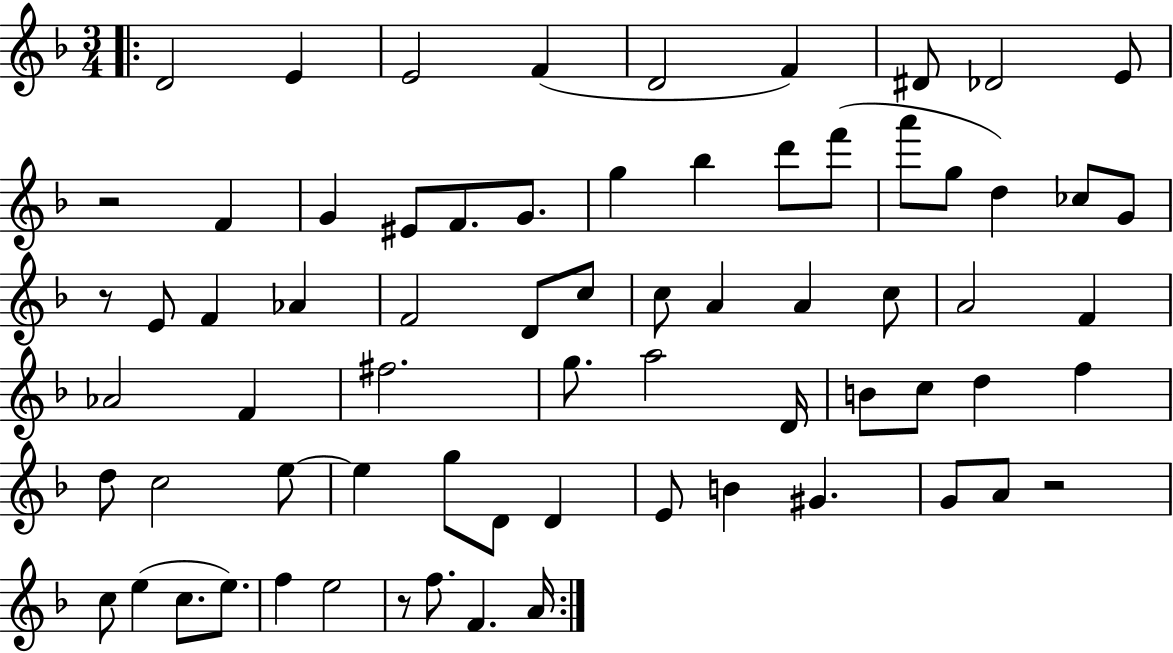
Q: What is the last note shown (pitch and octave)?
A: A4